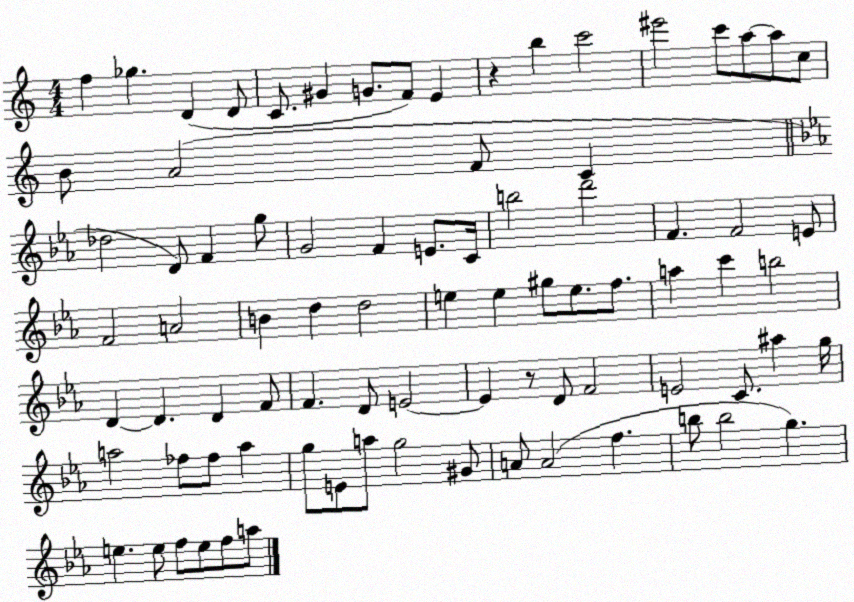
X:1
T:
M:4/4
L:1/8
K:C
f2 _g3 (D2 D | C3/2 ^G2 =G3/2 F) E2 | z2 b2 c'4 | ^e'4 c' a- a c |
B (A4 F C2 ||
K:Cm
_d4 =D) F2 g | G4 F2 =E3/2 C/2 | =b4 d'4 | F3 F4 =E |
F4 =A4 | =B2 d2 d4 | =e2 =e2 ^g =e3/2 f3/2 | =a2 c'2 =b4 |
D2- D3 D2 F | F3 D =E4- | =E2 z D F4 | =E4 C3/2 ^a2 g/2 |
=a4 _f _f =a2 | g =E =a g4 ^G | =A (=A4 f3 | =b =b4 g3) |
=e3 =e f =e f =a |]